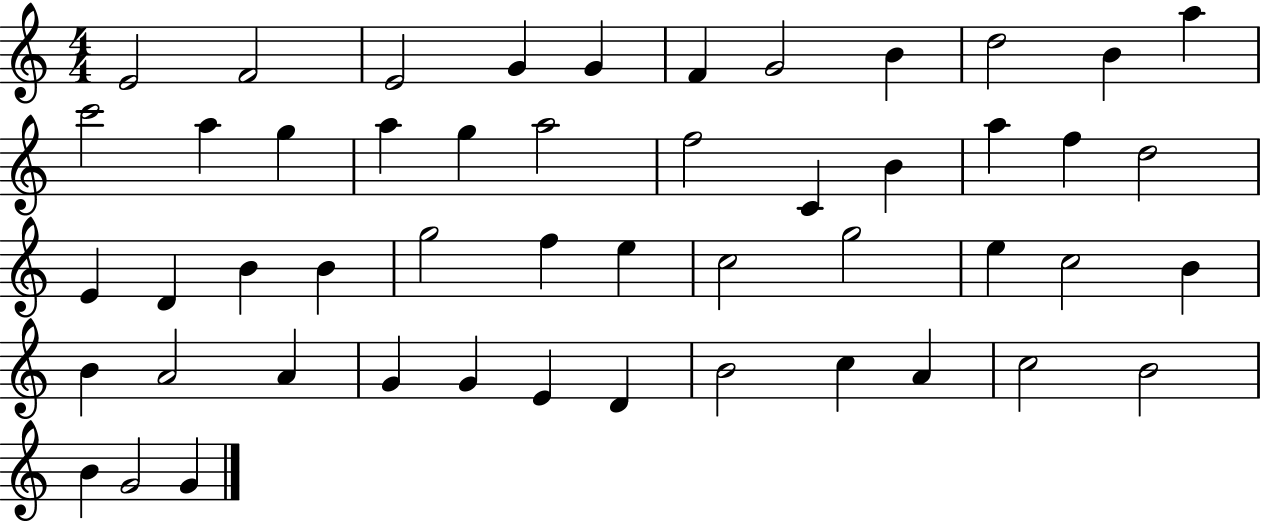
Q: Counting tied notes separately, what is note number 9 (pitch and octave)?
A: D5